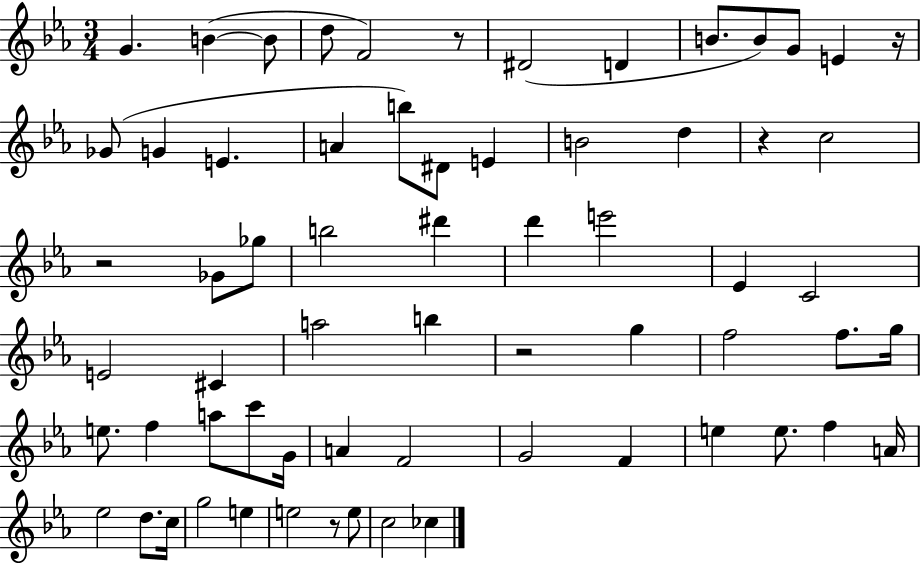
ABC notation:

X:1
T:
M:3/4
L:1/8
K:Eb
G3 (=B2- =B | d F4) z | (^D4 =D2 | =B3/2 =B) G =E2 z/2 |
(_G =G2 =E3 | =A2 =b) ^D =E2 | =B4 d2 | z2 c4 |
z4 _G _g | =b4 ^d'2 | d'2 =e'4 | E2 C4 |
=E4 ^C2 | =a4 =b2 | z4 g2 | f4 f3/2 g/2 |
=e3/2 f2 =a c' G/2 | =A2 F4 | G4 F2 | =e2 =e3/2 f2 =A/2 |
e4 d3/2 c/2 | g4 =e2 | =e4 z =e | c4 _c2 |]